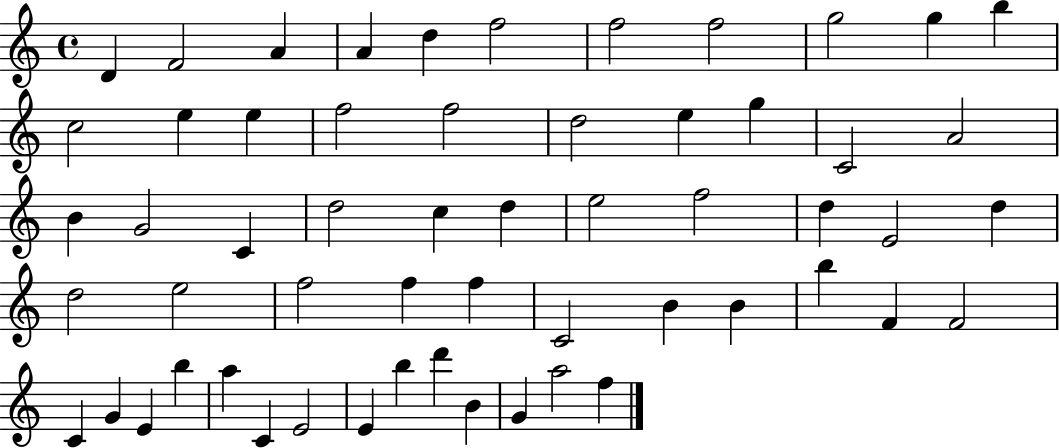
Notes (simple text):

D4/q F4/h A4/q A4/q D5/q F5/h F5/h F5/h G5/h G5/q B5/q C5/h E5/q E5/q F5/h F5/h D5/h E5/q G5/q C4/h A4/h B4/q G4/h C4/q D5/h C5/q D5/q E5/h F5/h D5/q E4/h D5/q D5/h E5/h F5/h F5/q F5/q C4/h B4/q B4/q B5/q F4/q F4/h C4/q G4/q E4/q B5/q A5/q C4/q E4/h E4/q B5/q D6/q B4/q G4/q A5/h F5/q